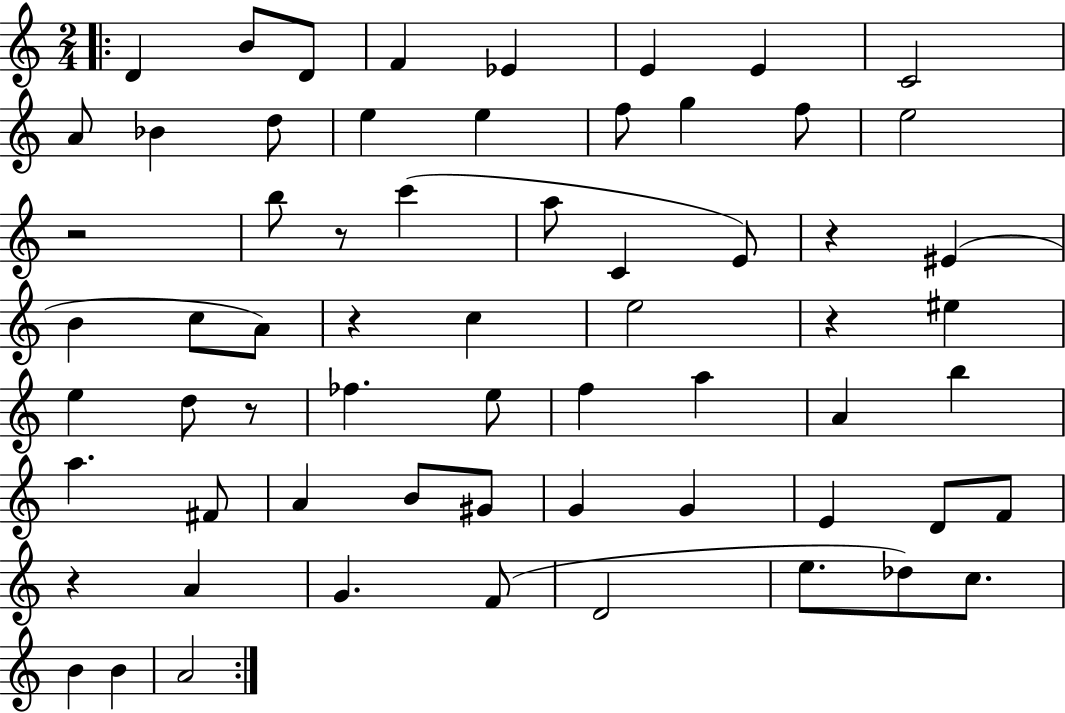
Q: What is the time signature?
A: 2/4